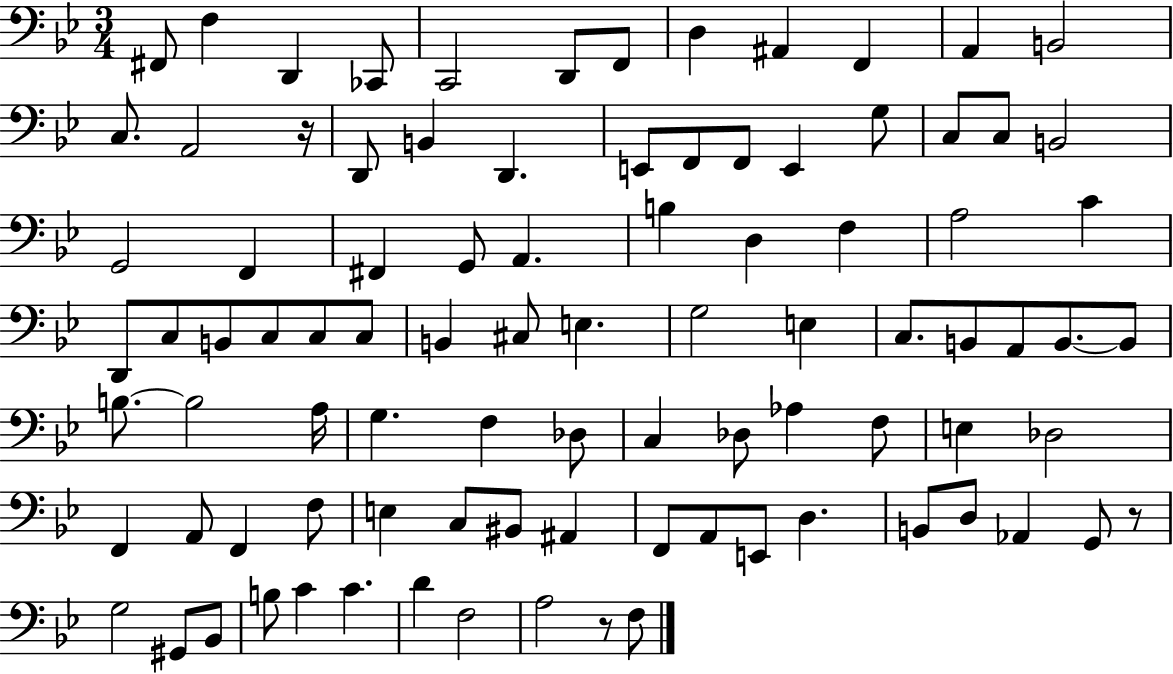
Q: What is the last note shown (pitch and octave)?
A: F3